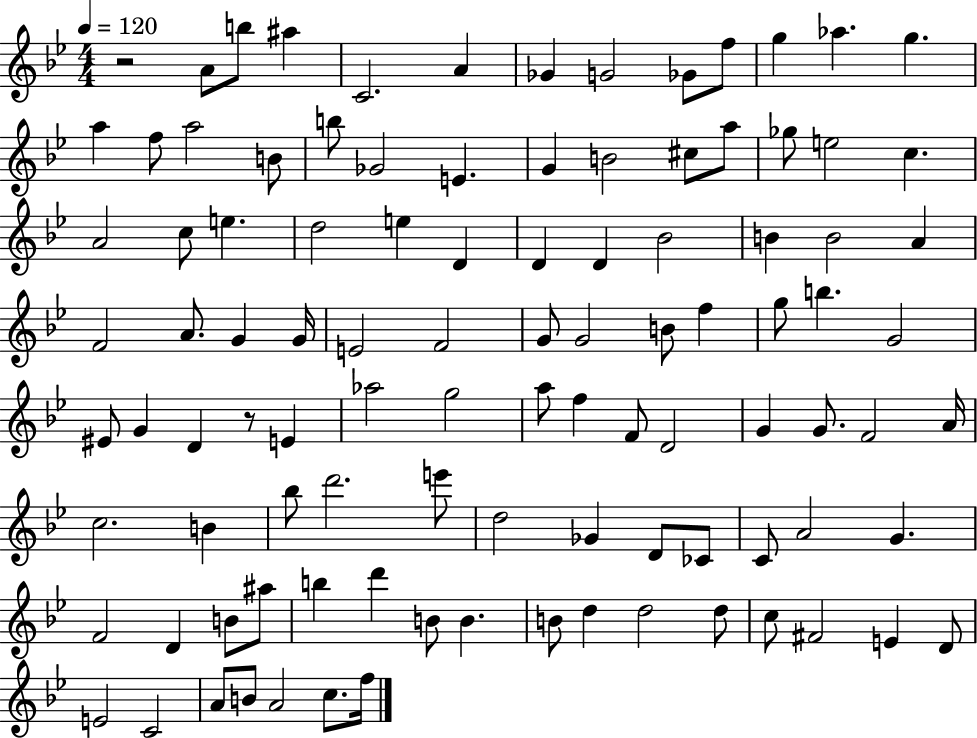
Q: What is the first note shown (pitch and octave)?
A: A4